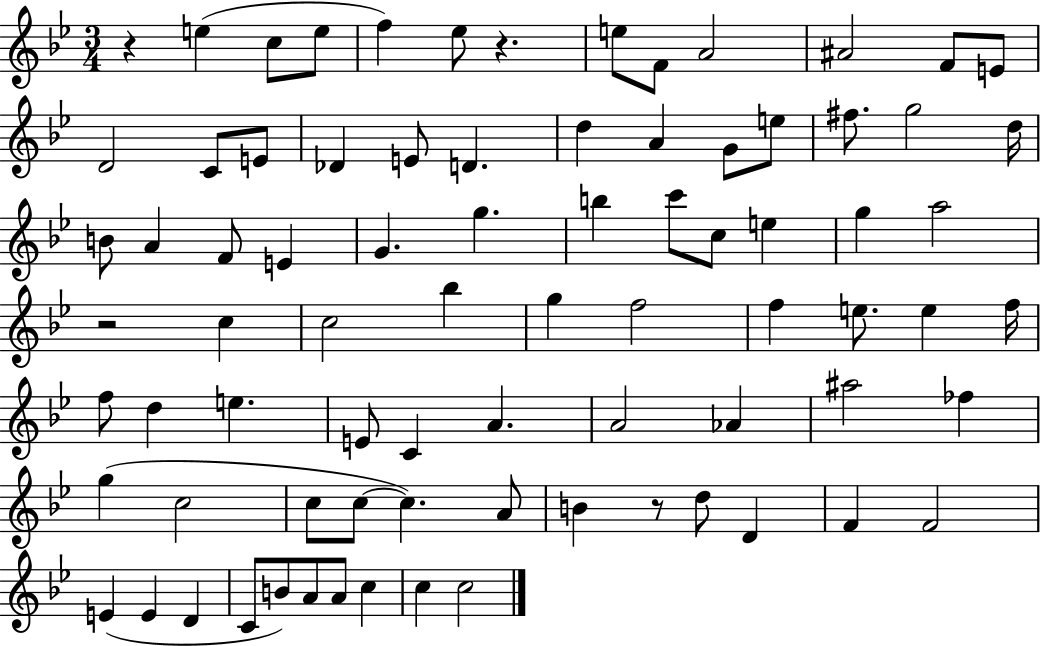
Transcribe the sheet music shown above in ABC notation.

X:1
T:
M:3/4
L:1/8
K:Bb
z2 (=e2 c =e | f2) e z3 | =e F A4 | ^A4 F =E |
D4 C =E | _D2 =E =D3 | d2 A2 G =e | ^f3/2 g4 d/2 |
=B A2 F =E2 | G3 g3 | =b2 c' c =e2 | g2 a4 |
z4 c2 | c4 b2 | g2 f4 | f2 =e3/2 =e2 f/2 |
f d2 =e3 | =E C2 A3 | A4 _A2 | ^a4 _f2 |
(g2 c4 | c c- c3) A | =B2 z d D2 | F2 F4 |
(=E2 =E2 D2 | C =B) A A c2 | c2 c4 |]